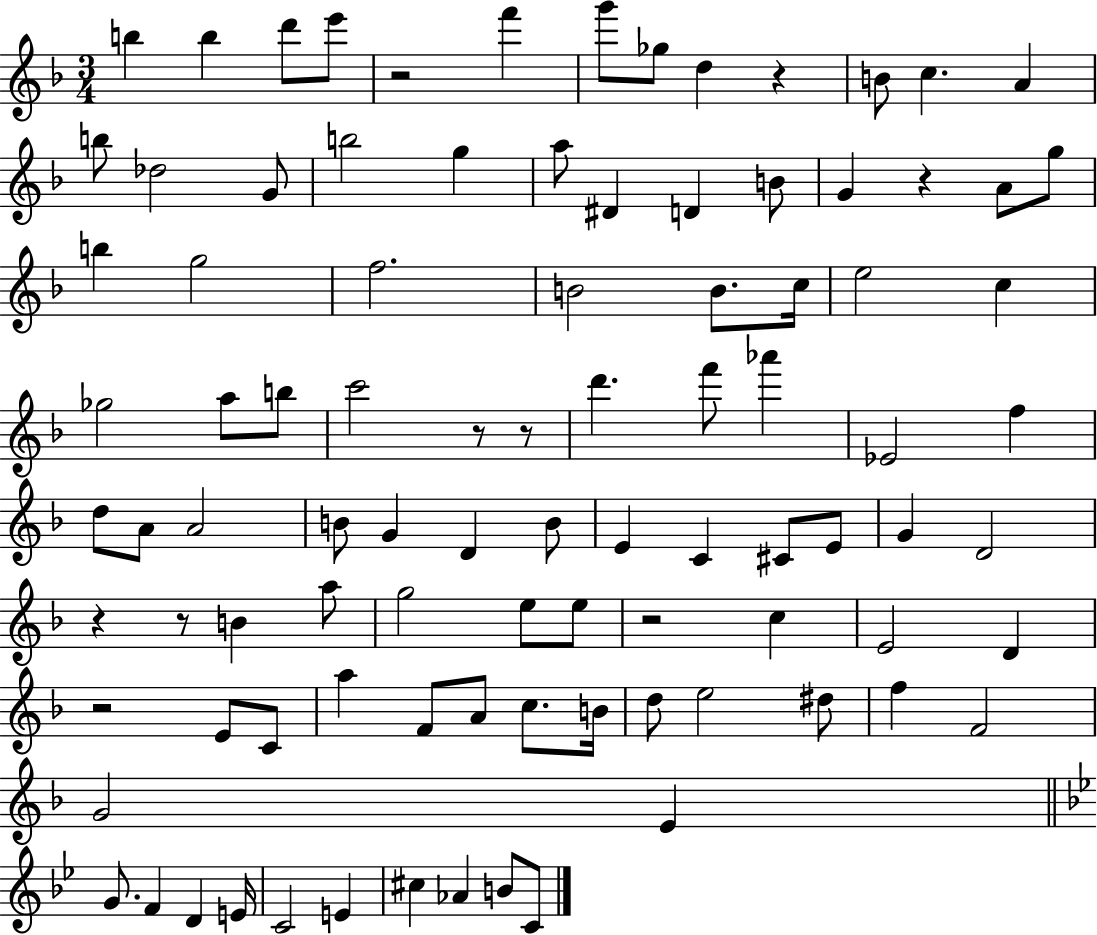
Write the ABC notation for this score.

X:1
T:
M:3/4
L:1/8
K:F
=b2 =b2 d' e' | z4 f'2 | g' _g d2 z2 | =B c3 A2 |
=b _d4 G | =b4 g2 | a ^D2 =D2 =B | G2 z2 A g |
=b2 g4 | f6 | =B4 =B3/2 c/2 | e4 c2 |
_g4 a =b | c'4 z z | d'3 f' _a'2 | _E4 f2 |
d A A4 | =B G2 D2 =B | E2 C2 ^C E | G2 D4 |
z2 z =B2 a | g4 e e | z4 c2 | E4 D2 |
z4 E C | a2 F A c3/2 =B/2 | d e4 ^d | f2 F4 |
G4 E2 ||
K:Bb
G3/2 F2 D2 =E/2 | C4 =E2 | ^c2 _A2 =B =C |]